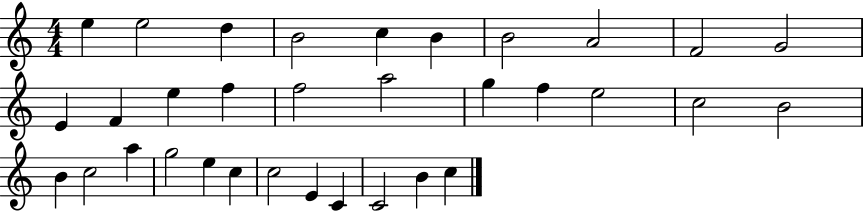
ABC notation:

X:1
T:
M:4/4
L:1/8
K:C
e2 e4 d2 | B4 c2 B2 | B4 A4 | F4 G4 |
E2 F2 e2 f2 | f4 a4 | g2 f2 e4 | c4 B4 |
B2 c4 a2 | g4 e2 c2 | c4 E2 C2 | C4 B2 c2 |]